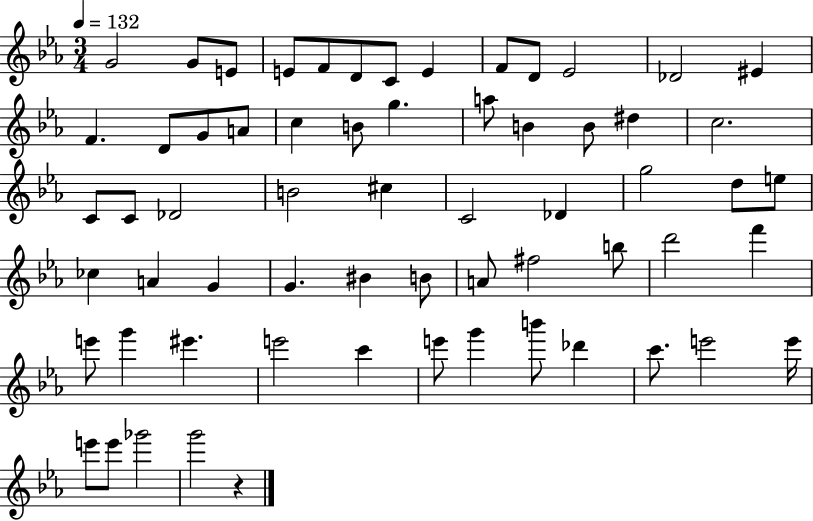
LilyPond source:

{
  \clef treble
  \numericTimeSignature
  \time 3/4
  \key ees \major
  \tempo 4 = 132
  g'2 g'8 e'8 | e'8 f'8 d'8 c'8 e'4 | f'8 d'8 ees'2 | des'2 eis'4 | \break f'4. d'8 g'8 a'8 | c''4 b'8 g''4. | a''8 b'4 b'8 dis''4 | c''2. | \break c'8 c'8 des'2 | b'2 cis''4 | c'2 des'4 | g''2 d''8 e''8 | \break ces''4 a'4 g'4 | g'4. bis'4 b'8 | a'8 fis''2 b''8 | d'''2 f'''4 | \break e'''8 g'''4 eis'''4. | e'''2 c'''4 | e'''8 g'''4 b'''8 des'''4 | c'''8. e'''2 e'''16 | \break e'''8 e'''8 ges'''2 | g'''2 r4 | \bar "|."
}